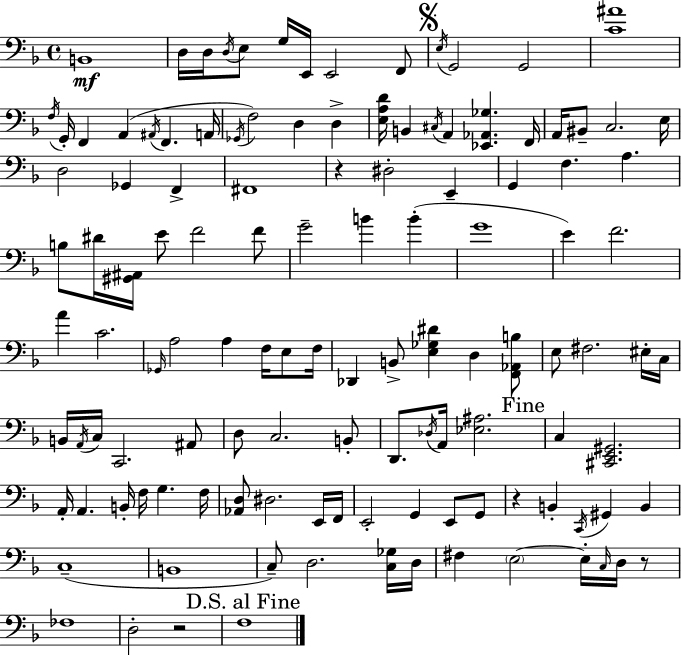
B2/w D3/s D3/s {D3/s} E3/e G3/s E2/s E2/h F2/e {E3/s} G2/h G2/h [C4,A#4]/w {F3/s} G2/s F2/q A2/q {A#2/s} F2/q. A2/s {Gb2/s} F3/h D3/q D3/q [E3,A3,D4]/s B2/q {C#3/s} A2/q [Eb2,Ab2,Gb3]/q. F2/s A2/s B#2/e C3/h. E3/s D3/h Gb2/q F2/q F#2/w R/q D#3/h E2/q G2/q F3/q. A3/q. B3/e D#4/s [G#2,A#2]/s E4/e F4/h F4/e G4/h B4/q B4/q G4/w E4/q F4/h. A4/q C4/h. {Gb2/s} A3/h A3/q F3/s E3/e F3/s Db2/q B2/e [E3,Gb3,D#4]/q D3/q [F2,Ab2,B3]/e E3/e F#3/h. E#3/s C3/s B2/s {A2/s} C3/s C2/h. A#2/e D3/e C3/h. B2/e D2/e. {Db3/s} A2/s [Eb3,A#3]/h. C3/q [C#2,E2,G#2]/h. A2/s A2/q. B2/s F3/s G3/q. F3/s [Ab2,D3]/e D#3/h. E2/s F2/s E2/h G2/q E2/e G2/e R/q B2/q {C2/s} G#2/q B2/q C3/w B2/w C3/e D3/h. [C3,Gb3]/s D3/s F#3/q E3/h E3/s {C3/s} D3/s R/e Fb3/w D3/h R/h F3/w